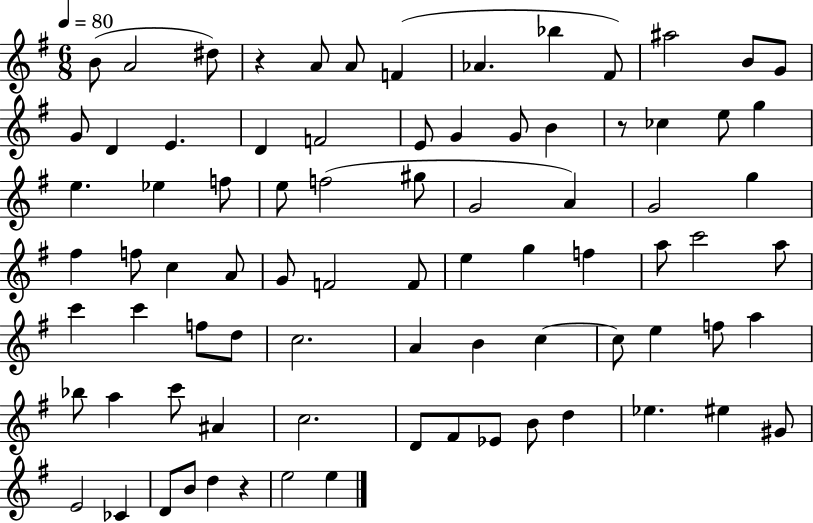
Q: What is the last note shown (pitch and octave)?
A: E5